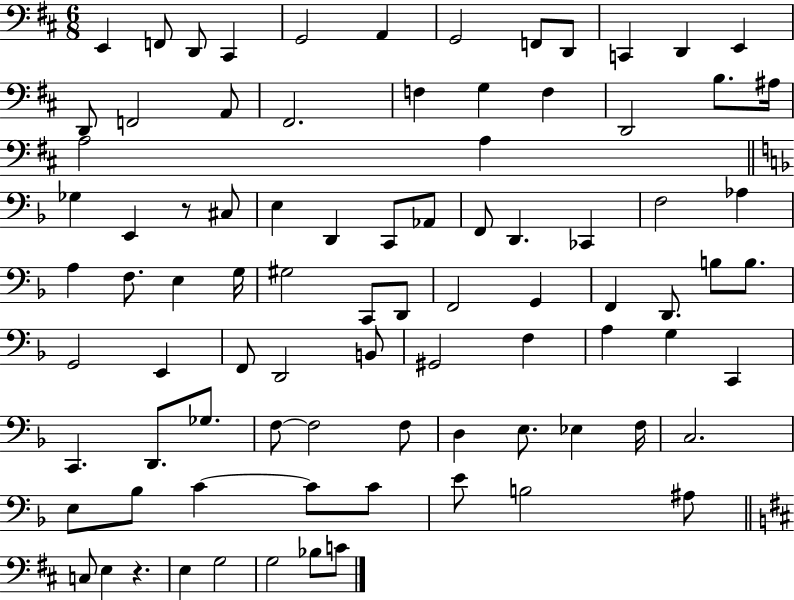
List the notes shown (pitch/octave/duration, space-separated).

E2/q F2/e D2/e C#2/q G2/h A2/q G2/h F2/e D2/e C2/q D2/q E2/q D2/e F2/h A2/e F#2/h. F3/q G3/q F3/q D2/h B3/e. A#3/s A3/h A3/q Gb3/q E2/q R/e C#3/e E3/q D2/q C2/e Ab2/e F2/e D2/q. Cb2/q F3/h Ab3/q A3/q F3/e. E3/q G3/s G#3/h C2/e D2/e F2/h G2/q F2/q D2/e. B3/e B3/e. G2/h E2/q F2/e D2/h B2/e G#2/h F3/q A3/q G3/q C2/q C2/q. D2/e. Gb3/e. F3/e F3/h F3/e D3/q E3/e. Eb3/q F3/s C3/h. E3/e Bb3/e C4/q C4/e C4/e E4/e B3/h A#3/e C3/e E3/q R/q. E3/q G3/h G3/h Bb3/e C4/e